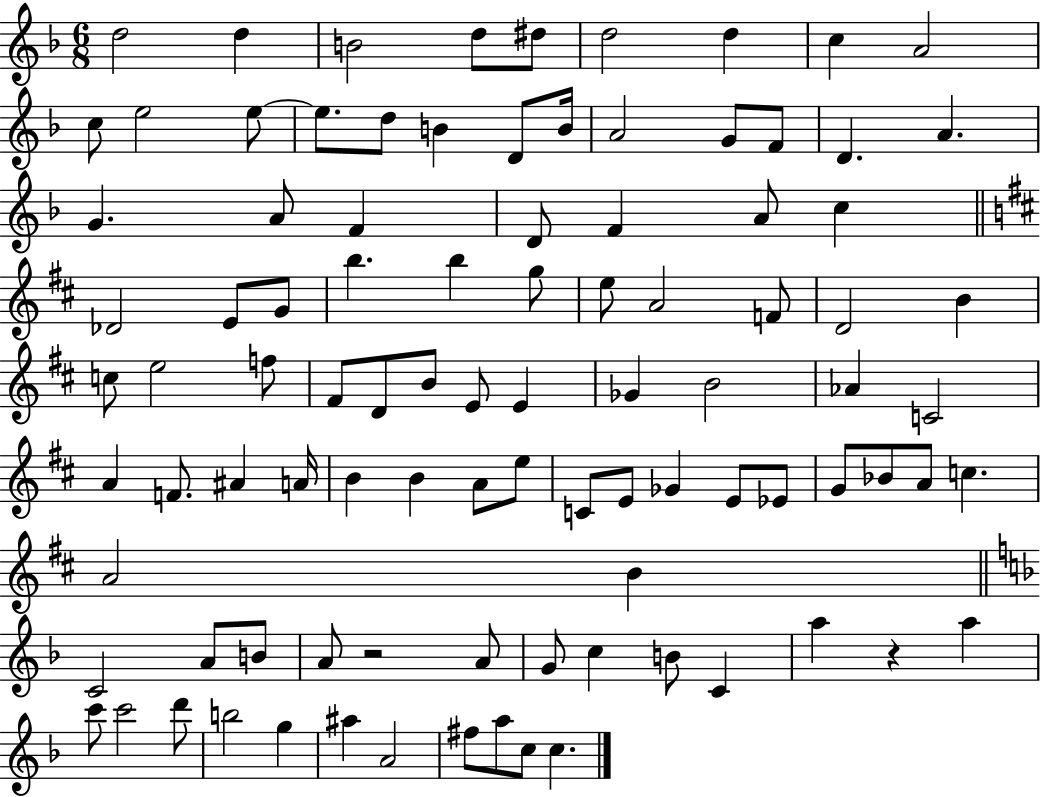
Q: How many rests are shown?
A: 2